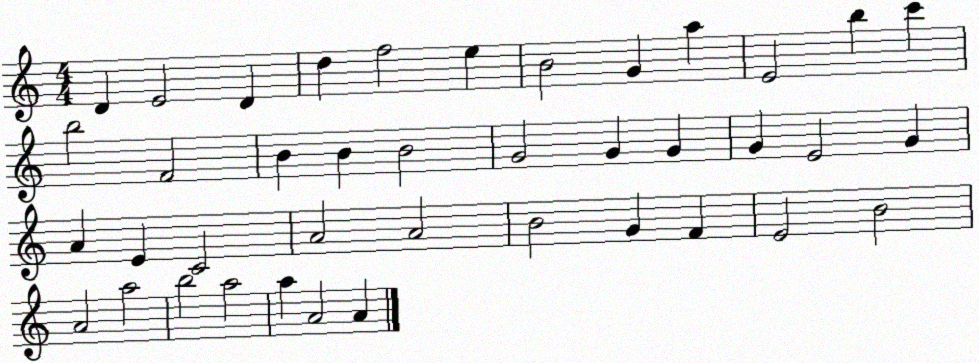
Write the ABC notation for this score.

X:1
T:
M:4/4
L:1/8
K:C
D2 E4 D2 | d2 f4 e2 | B4 G2 a2 | E4 b2 c'2 |
b4 F4 | B2 B2 B4 | G4 G2 G2 | G2 E4 G2 |
A2 E2 C4 | A4 A4 | B4 G2 F2 | E4 B4 |
A4 a4 | b4 a4 | a2 A4 A2 |]